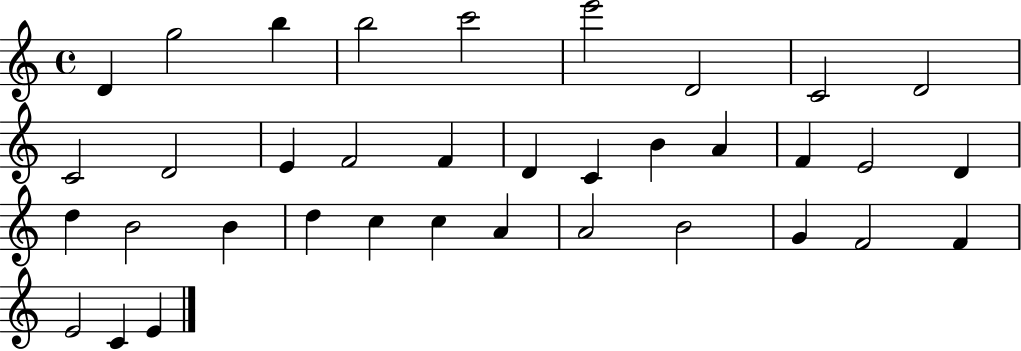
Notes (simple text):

D4/q G5/h B5/q B5/h C6/h E6/h D4/h C4/h D4/h C4/h D4/h E4/q F4/h F4/q D4/q C4/q B4/q A4/q F4/q E4/h D4/q D5/q B4/h B4/q D5/q C5/q C5/q A4/q A4/h B4/h G4/q F4/h F4/q E4/h C4/q E4/q